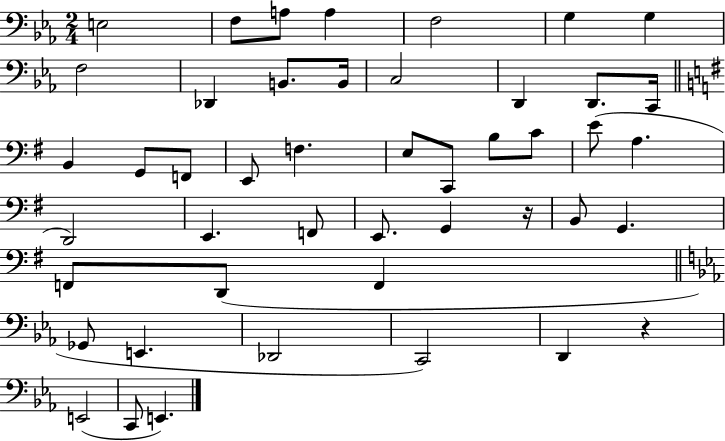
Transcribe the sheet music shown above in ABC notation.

X:1
T:
M:2/4
L:1/8
K:Eb clef=bass
=E,4 | F, =A, =A,2 | F,4 | G,2 G,2 |
F,4 | _D,,2 =B,,3/2 =B,,/2 | C,4 | D,,2 D,,3/2 C,,/2 ||
K:G clef=bass
B,,2 G,, =F,, | E,, =F,3 | E, C,, B, C | (E A,3 |
D,,4) | E,,3 =F,, | E,,3/2 G,,2 z/2 | B,, G,,3 |
=F,, (D,, =F,,2 ||
K:Cm clef=bass
_G,, =E,,3 | _D,,4 | C,,4) | D,,2 z2 |
(=E,,4 | C,, =E,,3) |]